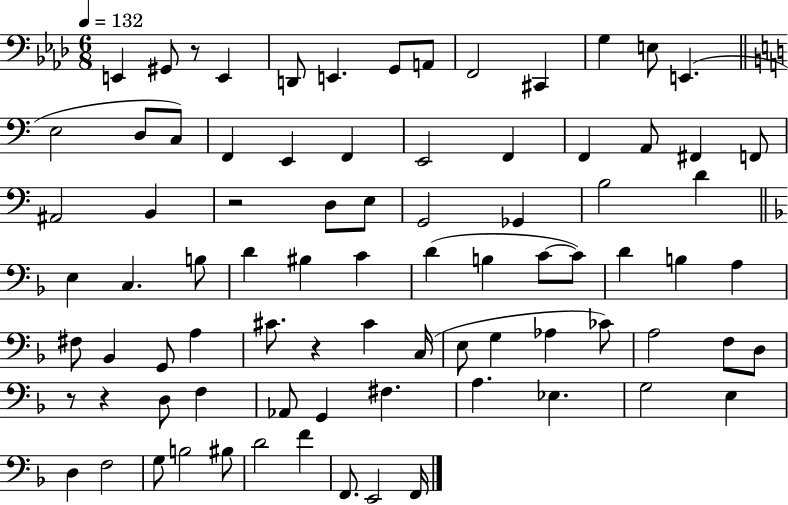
X:1
T:
M:6/8
L:1/8
Q:1/4=132
K:Ab clef=bass
=E,,2 ^G,, z =E,,2 | =D,, =E,,3 G,, =A,, | F,,4 ^C,,2 | G,2 =E, (=E,,3 ||
K:Am clef=bass
E,4 D, C,) | F,,2 E,,2 F,,2 | E,,4 F,,2 | F,,2 A,, ^F,,2 =F,, |
^A,,4 B,,2 | z4 D, E, | G,,4 _G,,2 | B,4 D2 ||
K:Dm clef=bass
E,2 C,3 =B, | D2 ^B,2 C2 | (D2 =B,2 C- C) | D2 =B,2 A,2 |
^F, B,,2 G,, A,2 | ^C3/2 z2 ^C2 (=C,/2 | E, G,2 _A,2 _C) | A,4 F, D, |
z z2 D, F,2 | _A,, G,,2 ^F,3 | A,3 _E,3 | G,4 E,2 |
D,2 F,4 | G, =B,4 ^B, | D4 F2 | F,,3/2 E,,4 F,,/2 |]